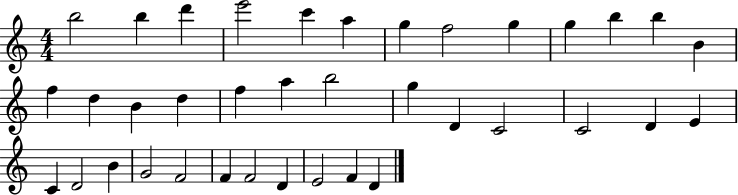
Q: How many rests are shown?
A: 0